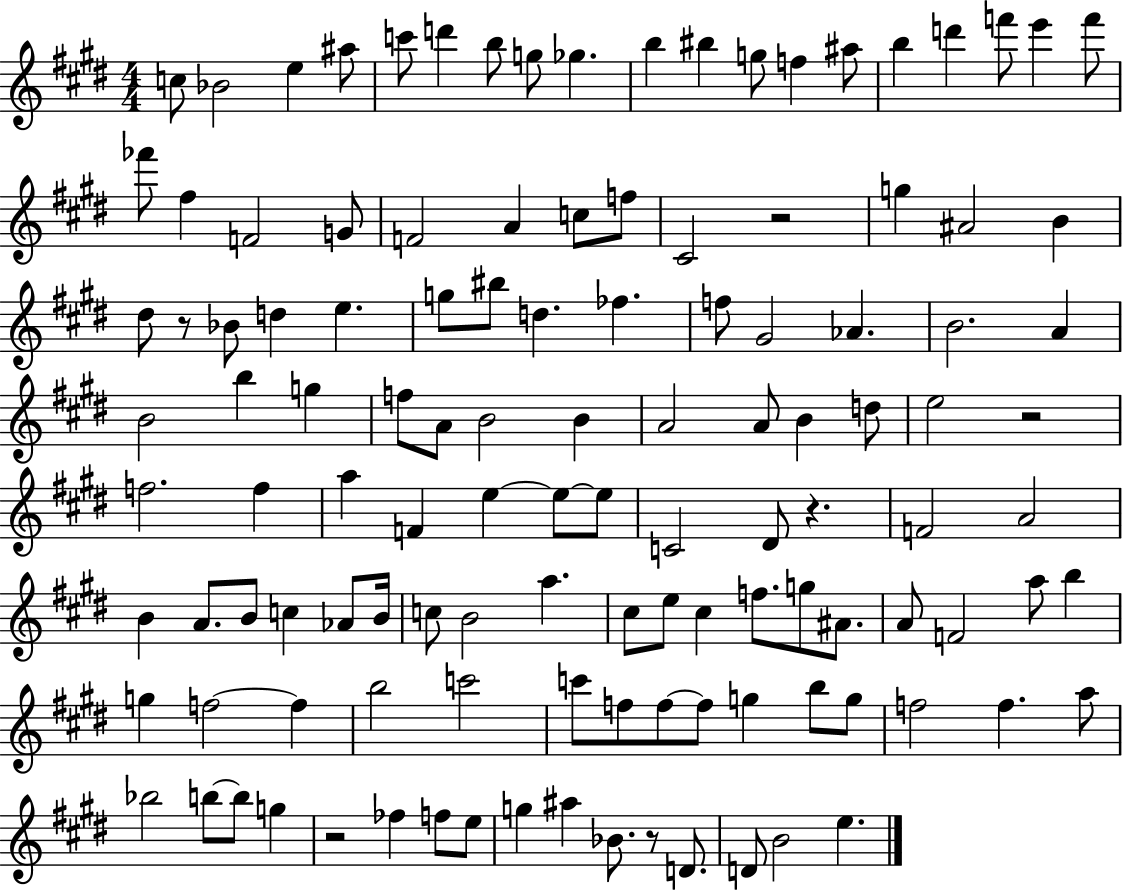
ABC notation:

X:1
T:
M:4/4
L:1/8
K:E
=c _B4 e2 ^a | =c' =d'2 b =g _g3 | b2 ^b2 =g =f2 ^a | b2 =d'2 =f' e'2 =f' |
_f' ^f2 =F4 =G | =F4 A2 =c =f | C4 z4 | =g2 ^A4 B2 |
d z _B =d2 e3 | =g ^b =d3 _f3 | =f G4 _A3 | B6 A2 |
B4 b2 =g2 | =f A B4 B2 | A4 A B2 =d | e4 z4 |
=f6 =f2 | a2 =F2 e2- e- e | =C4 D z3 | =F4 A4 |
B2 A3/2 B =c2 _A B/2 | =c B4 a3 | c e c2 =f3/2 =g ^A3/2 | A =F4 a b2 |
=g2 =f4- =f2 | b4 =c'4 | =c' =f =f- =f =g2 b =g | =f4 =f3 a |
_b4 =b- =b =g2 | z4 _f2 =f e | =g2 ^a2 _B3/2 z =D3/2 | =D B4 e3 |]